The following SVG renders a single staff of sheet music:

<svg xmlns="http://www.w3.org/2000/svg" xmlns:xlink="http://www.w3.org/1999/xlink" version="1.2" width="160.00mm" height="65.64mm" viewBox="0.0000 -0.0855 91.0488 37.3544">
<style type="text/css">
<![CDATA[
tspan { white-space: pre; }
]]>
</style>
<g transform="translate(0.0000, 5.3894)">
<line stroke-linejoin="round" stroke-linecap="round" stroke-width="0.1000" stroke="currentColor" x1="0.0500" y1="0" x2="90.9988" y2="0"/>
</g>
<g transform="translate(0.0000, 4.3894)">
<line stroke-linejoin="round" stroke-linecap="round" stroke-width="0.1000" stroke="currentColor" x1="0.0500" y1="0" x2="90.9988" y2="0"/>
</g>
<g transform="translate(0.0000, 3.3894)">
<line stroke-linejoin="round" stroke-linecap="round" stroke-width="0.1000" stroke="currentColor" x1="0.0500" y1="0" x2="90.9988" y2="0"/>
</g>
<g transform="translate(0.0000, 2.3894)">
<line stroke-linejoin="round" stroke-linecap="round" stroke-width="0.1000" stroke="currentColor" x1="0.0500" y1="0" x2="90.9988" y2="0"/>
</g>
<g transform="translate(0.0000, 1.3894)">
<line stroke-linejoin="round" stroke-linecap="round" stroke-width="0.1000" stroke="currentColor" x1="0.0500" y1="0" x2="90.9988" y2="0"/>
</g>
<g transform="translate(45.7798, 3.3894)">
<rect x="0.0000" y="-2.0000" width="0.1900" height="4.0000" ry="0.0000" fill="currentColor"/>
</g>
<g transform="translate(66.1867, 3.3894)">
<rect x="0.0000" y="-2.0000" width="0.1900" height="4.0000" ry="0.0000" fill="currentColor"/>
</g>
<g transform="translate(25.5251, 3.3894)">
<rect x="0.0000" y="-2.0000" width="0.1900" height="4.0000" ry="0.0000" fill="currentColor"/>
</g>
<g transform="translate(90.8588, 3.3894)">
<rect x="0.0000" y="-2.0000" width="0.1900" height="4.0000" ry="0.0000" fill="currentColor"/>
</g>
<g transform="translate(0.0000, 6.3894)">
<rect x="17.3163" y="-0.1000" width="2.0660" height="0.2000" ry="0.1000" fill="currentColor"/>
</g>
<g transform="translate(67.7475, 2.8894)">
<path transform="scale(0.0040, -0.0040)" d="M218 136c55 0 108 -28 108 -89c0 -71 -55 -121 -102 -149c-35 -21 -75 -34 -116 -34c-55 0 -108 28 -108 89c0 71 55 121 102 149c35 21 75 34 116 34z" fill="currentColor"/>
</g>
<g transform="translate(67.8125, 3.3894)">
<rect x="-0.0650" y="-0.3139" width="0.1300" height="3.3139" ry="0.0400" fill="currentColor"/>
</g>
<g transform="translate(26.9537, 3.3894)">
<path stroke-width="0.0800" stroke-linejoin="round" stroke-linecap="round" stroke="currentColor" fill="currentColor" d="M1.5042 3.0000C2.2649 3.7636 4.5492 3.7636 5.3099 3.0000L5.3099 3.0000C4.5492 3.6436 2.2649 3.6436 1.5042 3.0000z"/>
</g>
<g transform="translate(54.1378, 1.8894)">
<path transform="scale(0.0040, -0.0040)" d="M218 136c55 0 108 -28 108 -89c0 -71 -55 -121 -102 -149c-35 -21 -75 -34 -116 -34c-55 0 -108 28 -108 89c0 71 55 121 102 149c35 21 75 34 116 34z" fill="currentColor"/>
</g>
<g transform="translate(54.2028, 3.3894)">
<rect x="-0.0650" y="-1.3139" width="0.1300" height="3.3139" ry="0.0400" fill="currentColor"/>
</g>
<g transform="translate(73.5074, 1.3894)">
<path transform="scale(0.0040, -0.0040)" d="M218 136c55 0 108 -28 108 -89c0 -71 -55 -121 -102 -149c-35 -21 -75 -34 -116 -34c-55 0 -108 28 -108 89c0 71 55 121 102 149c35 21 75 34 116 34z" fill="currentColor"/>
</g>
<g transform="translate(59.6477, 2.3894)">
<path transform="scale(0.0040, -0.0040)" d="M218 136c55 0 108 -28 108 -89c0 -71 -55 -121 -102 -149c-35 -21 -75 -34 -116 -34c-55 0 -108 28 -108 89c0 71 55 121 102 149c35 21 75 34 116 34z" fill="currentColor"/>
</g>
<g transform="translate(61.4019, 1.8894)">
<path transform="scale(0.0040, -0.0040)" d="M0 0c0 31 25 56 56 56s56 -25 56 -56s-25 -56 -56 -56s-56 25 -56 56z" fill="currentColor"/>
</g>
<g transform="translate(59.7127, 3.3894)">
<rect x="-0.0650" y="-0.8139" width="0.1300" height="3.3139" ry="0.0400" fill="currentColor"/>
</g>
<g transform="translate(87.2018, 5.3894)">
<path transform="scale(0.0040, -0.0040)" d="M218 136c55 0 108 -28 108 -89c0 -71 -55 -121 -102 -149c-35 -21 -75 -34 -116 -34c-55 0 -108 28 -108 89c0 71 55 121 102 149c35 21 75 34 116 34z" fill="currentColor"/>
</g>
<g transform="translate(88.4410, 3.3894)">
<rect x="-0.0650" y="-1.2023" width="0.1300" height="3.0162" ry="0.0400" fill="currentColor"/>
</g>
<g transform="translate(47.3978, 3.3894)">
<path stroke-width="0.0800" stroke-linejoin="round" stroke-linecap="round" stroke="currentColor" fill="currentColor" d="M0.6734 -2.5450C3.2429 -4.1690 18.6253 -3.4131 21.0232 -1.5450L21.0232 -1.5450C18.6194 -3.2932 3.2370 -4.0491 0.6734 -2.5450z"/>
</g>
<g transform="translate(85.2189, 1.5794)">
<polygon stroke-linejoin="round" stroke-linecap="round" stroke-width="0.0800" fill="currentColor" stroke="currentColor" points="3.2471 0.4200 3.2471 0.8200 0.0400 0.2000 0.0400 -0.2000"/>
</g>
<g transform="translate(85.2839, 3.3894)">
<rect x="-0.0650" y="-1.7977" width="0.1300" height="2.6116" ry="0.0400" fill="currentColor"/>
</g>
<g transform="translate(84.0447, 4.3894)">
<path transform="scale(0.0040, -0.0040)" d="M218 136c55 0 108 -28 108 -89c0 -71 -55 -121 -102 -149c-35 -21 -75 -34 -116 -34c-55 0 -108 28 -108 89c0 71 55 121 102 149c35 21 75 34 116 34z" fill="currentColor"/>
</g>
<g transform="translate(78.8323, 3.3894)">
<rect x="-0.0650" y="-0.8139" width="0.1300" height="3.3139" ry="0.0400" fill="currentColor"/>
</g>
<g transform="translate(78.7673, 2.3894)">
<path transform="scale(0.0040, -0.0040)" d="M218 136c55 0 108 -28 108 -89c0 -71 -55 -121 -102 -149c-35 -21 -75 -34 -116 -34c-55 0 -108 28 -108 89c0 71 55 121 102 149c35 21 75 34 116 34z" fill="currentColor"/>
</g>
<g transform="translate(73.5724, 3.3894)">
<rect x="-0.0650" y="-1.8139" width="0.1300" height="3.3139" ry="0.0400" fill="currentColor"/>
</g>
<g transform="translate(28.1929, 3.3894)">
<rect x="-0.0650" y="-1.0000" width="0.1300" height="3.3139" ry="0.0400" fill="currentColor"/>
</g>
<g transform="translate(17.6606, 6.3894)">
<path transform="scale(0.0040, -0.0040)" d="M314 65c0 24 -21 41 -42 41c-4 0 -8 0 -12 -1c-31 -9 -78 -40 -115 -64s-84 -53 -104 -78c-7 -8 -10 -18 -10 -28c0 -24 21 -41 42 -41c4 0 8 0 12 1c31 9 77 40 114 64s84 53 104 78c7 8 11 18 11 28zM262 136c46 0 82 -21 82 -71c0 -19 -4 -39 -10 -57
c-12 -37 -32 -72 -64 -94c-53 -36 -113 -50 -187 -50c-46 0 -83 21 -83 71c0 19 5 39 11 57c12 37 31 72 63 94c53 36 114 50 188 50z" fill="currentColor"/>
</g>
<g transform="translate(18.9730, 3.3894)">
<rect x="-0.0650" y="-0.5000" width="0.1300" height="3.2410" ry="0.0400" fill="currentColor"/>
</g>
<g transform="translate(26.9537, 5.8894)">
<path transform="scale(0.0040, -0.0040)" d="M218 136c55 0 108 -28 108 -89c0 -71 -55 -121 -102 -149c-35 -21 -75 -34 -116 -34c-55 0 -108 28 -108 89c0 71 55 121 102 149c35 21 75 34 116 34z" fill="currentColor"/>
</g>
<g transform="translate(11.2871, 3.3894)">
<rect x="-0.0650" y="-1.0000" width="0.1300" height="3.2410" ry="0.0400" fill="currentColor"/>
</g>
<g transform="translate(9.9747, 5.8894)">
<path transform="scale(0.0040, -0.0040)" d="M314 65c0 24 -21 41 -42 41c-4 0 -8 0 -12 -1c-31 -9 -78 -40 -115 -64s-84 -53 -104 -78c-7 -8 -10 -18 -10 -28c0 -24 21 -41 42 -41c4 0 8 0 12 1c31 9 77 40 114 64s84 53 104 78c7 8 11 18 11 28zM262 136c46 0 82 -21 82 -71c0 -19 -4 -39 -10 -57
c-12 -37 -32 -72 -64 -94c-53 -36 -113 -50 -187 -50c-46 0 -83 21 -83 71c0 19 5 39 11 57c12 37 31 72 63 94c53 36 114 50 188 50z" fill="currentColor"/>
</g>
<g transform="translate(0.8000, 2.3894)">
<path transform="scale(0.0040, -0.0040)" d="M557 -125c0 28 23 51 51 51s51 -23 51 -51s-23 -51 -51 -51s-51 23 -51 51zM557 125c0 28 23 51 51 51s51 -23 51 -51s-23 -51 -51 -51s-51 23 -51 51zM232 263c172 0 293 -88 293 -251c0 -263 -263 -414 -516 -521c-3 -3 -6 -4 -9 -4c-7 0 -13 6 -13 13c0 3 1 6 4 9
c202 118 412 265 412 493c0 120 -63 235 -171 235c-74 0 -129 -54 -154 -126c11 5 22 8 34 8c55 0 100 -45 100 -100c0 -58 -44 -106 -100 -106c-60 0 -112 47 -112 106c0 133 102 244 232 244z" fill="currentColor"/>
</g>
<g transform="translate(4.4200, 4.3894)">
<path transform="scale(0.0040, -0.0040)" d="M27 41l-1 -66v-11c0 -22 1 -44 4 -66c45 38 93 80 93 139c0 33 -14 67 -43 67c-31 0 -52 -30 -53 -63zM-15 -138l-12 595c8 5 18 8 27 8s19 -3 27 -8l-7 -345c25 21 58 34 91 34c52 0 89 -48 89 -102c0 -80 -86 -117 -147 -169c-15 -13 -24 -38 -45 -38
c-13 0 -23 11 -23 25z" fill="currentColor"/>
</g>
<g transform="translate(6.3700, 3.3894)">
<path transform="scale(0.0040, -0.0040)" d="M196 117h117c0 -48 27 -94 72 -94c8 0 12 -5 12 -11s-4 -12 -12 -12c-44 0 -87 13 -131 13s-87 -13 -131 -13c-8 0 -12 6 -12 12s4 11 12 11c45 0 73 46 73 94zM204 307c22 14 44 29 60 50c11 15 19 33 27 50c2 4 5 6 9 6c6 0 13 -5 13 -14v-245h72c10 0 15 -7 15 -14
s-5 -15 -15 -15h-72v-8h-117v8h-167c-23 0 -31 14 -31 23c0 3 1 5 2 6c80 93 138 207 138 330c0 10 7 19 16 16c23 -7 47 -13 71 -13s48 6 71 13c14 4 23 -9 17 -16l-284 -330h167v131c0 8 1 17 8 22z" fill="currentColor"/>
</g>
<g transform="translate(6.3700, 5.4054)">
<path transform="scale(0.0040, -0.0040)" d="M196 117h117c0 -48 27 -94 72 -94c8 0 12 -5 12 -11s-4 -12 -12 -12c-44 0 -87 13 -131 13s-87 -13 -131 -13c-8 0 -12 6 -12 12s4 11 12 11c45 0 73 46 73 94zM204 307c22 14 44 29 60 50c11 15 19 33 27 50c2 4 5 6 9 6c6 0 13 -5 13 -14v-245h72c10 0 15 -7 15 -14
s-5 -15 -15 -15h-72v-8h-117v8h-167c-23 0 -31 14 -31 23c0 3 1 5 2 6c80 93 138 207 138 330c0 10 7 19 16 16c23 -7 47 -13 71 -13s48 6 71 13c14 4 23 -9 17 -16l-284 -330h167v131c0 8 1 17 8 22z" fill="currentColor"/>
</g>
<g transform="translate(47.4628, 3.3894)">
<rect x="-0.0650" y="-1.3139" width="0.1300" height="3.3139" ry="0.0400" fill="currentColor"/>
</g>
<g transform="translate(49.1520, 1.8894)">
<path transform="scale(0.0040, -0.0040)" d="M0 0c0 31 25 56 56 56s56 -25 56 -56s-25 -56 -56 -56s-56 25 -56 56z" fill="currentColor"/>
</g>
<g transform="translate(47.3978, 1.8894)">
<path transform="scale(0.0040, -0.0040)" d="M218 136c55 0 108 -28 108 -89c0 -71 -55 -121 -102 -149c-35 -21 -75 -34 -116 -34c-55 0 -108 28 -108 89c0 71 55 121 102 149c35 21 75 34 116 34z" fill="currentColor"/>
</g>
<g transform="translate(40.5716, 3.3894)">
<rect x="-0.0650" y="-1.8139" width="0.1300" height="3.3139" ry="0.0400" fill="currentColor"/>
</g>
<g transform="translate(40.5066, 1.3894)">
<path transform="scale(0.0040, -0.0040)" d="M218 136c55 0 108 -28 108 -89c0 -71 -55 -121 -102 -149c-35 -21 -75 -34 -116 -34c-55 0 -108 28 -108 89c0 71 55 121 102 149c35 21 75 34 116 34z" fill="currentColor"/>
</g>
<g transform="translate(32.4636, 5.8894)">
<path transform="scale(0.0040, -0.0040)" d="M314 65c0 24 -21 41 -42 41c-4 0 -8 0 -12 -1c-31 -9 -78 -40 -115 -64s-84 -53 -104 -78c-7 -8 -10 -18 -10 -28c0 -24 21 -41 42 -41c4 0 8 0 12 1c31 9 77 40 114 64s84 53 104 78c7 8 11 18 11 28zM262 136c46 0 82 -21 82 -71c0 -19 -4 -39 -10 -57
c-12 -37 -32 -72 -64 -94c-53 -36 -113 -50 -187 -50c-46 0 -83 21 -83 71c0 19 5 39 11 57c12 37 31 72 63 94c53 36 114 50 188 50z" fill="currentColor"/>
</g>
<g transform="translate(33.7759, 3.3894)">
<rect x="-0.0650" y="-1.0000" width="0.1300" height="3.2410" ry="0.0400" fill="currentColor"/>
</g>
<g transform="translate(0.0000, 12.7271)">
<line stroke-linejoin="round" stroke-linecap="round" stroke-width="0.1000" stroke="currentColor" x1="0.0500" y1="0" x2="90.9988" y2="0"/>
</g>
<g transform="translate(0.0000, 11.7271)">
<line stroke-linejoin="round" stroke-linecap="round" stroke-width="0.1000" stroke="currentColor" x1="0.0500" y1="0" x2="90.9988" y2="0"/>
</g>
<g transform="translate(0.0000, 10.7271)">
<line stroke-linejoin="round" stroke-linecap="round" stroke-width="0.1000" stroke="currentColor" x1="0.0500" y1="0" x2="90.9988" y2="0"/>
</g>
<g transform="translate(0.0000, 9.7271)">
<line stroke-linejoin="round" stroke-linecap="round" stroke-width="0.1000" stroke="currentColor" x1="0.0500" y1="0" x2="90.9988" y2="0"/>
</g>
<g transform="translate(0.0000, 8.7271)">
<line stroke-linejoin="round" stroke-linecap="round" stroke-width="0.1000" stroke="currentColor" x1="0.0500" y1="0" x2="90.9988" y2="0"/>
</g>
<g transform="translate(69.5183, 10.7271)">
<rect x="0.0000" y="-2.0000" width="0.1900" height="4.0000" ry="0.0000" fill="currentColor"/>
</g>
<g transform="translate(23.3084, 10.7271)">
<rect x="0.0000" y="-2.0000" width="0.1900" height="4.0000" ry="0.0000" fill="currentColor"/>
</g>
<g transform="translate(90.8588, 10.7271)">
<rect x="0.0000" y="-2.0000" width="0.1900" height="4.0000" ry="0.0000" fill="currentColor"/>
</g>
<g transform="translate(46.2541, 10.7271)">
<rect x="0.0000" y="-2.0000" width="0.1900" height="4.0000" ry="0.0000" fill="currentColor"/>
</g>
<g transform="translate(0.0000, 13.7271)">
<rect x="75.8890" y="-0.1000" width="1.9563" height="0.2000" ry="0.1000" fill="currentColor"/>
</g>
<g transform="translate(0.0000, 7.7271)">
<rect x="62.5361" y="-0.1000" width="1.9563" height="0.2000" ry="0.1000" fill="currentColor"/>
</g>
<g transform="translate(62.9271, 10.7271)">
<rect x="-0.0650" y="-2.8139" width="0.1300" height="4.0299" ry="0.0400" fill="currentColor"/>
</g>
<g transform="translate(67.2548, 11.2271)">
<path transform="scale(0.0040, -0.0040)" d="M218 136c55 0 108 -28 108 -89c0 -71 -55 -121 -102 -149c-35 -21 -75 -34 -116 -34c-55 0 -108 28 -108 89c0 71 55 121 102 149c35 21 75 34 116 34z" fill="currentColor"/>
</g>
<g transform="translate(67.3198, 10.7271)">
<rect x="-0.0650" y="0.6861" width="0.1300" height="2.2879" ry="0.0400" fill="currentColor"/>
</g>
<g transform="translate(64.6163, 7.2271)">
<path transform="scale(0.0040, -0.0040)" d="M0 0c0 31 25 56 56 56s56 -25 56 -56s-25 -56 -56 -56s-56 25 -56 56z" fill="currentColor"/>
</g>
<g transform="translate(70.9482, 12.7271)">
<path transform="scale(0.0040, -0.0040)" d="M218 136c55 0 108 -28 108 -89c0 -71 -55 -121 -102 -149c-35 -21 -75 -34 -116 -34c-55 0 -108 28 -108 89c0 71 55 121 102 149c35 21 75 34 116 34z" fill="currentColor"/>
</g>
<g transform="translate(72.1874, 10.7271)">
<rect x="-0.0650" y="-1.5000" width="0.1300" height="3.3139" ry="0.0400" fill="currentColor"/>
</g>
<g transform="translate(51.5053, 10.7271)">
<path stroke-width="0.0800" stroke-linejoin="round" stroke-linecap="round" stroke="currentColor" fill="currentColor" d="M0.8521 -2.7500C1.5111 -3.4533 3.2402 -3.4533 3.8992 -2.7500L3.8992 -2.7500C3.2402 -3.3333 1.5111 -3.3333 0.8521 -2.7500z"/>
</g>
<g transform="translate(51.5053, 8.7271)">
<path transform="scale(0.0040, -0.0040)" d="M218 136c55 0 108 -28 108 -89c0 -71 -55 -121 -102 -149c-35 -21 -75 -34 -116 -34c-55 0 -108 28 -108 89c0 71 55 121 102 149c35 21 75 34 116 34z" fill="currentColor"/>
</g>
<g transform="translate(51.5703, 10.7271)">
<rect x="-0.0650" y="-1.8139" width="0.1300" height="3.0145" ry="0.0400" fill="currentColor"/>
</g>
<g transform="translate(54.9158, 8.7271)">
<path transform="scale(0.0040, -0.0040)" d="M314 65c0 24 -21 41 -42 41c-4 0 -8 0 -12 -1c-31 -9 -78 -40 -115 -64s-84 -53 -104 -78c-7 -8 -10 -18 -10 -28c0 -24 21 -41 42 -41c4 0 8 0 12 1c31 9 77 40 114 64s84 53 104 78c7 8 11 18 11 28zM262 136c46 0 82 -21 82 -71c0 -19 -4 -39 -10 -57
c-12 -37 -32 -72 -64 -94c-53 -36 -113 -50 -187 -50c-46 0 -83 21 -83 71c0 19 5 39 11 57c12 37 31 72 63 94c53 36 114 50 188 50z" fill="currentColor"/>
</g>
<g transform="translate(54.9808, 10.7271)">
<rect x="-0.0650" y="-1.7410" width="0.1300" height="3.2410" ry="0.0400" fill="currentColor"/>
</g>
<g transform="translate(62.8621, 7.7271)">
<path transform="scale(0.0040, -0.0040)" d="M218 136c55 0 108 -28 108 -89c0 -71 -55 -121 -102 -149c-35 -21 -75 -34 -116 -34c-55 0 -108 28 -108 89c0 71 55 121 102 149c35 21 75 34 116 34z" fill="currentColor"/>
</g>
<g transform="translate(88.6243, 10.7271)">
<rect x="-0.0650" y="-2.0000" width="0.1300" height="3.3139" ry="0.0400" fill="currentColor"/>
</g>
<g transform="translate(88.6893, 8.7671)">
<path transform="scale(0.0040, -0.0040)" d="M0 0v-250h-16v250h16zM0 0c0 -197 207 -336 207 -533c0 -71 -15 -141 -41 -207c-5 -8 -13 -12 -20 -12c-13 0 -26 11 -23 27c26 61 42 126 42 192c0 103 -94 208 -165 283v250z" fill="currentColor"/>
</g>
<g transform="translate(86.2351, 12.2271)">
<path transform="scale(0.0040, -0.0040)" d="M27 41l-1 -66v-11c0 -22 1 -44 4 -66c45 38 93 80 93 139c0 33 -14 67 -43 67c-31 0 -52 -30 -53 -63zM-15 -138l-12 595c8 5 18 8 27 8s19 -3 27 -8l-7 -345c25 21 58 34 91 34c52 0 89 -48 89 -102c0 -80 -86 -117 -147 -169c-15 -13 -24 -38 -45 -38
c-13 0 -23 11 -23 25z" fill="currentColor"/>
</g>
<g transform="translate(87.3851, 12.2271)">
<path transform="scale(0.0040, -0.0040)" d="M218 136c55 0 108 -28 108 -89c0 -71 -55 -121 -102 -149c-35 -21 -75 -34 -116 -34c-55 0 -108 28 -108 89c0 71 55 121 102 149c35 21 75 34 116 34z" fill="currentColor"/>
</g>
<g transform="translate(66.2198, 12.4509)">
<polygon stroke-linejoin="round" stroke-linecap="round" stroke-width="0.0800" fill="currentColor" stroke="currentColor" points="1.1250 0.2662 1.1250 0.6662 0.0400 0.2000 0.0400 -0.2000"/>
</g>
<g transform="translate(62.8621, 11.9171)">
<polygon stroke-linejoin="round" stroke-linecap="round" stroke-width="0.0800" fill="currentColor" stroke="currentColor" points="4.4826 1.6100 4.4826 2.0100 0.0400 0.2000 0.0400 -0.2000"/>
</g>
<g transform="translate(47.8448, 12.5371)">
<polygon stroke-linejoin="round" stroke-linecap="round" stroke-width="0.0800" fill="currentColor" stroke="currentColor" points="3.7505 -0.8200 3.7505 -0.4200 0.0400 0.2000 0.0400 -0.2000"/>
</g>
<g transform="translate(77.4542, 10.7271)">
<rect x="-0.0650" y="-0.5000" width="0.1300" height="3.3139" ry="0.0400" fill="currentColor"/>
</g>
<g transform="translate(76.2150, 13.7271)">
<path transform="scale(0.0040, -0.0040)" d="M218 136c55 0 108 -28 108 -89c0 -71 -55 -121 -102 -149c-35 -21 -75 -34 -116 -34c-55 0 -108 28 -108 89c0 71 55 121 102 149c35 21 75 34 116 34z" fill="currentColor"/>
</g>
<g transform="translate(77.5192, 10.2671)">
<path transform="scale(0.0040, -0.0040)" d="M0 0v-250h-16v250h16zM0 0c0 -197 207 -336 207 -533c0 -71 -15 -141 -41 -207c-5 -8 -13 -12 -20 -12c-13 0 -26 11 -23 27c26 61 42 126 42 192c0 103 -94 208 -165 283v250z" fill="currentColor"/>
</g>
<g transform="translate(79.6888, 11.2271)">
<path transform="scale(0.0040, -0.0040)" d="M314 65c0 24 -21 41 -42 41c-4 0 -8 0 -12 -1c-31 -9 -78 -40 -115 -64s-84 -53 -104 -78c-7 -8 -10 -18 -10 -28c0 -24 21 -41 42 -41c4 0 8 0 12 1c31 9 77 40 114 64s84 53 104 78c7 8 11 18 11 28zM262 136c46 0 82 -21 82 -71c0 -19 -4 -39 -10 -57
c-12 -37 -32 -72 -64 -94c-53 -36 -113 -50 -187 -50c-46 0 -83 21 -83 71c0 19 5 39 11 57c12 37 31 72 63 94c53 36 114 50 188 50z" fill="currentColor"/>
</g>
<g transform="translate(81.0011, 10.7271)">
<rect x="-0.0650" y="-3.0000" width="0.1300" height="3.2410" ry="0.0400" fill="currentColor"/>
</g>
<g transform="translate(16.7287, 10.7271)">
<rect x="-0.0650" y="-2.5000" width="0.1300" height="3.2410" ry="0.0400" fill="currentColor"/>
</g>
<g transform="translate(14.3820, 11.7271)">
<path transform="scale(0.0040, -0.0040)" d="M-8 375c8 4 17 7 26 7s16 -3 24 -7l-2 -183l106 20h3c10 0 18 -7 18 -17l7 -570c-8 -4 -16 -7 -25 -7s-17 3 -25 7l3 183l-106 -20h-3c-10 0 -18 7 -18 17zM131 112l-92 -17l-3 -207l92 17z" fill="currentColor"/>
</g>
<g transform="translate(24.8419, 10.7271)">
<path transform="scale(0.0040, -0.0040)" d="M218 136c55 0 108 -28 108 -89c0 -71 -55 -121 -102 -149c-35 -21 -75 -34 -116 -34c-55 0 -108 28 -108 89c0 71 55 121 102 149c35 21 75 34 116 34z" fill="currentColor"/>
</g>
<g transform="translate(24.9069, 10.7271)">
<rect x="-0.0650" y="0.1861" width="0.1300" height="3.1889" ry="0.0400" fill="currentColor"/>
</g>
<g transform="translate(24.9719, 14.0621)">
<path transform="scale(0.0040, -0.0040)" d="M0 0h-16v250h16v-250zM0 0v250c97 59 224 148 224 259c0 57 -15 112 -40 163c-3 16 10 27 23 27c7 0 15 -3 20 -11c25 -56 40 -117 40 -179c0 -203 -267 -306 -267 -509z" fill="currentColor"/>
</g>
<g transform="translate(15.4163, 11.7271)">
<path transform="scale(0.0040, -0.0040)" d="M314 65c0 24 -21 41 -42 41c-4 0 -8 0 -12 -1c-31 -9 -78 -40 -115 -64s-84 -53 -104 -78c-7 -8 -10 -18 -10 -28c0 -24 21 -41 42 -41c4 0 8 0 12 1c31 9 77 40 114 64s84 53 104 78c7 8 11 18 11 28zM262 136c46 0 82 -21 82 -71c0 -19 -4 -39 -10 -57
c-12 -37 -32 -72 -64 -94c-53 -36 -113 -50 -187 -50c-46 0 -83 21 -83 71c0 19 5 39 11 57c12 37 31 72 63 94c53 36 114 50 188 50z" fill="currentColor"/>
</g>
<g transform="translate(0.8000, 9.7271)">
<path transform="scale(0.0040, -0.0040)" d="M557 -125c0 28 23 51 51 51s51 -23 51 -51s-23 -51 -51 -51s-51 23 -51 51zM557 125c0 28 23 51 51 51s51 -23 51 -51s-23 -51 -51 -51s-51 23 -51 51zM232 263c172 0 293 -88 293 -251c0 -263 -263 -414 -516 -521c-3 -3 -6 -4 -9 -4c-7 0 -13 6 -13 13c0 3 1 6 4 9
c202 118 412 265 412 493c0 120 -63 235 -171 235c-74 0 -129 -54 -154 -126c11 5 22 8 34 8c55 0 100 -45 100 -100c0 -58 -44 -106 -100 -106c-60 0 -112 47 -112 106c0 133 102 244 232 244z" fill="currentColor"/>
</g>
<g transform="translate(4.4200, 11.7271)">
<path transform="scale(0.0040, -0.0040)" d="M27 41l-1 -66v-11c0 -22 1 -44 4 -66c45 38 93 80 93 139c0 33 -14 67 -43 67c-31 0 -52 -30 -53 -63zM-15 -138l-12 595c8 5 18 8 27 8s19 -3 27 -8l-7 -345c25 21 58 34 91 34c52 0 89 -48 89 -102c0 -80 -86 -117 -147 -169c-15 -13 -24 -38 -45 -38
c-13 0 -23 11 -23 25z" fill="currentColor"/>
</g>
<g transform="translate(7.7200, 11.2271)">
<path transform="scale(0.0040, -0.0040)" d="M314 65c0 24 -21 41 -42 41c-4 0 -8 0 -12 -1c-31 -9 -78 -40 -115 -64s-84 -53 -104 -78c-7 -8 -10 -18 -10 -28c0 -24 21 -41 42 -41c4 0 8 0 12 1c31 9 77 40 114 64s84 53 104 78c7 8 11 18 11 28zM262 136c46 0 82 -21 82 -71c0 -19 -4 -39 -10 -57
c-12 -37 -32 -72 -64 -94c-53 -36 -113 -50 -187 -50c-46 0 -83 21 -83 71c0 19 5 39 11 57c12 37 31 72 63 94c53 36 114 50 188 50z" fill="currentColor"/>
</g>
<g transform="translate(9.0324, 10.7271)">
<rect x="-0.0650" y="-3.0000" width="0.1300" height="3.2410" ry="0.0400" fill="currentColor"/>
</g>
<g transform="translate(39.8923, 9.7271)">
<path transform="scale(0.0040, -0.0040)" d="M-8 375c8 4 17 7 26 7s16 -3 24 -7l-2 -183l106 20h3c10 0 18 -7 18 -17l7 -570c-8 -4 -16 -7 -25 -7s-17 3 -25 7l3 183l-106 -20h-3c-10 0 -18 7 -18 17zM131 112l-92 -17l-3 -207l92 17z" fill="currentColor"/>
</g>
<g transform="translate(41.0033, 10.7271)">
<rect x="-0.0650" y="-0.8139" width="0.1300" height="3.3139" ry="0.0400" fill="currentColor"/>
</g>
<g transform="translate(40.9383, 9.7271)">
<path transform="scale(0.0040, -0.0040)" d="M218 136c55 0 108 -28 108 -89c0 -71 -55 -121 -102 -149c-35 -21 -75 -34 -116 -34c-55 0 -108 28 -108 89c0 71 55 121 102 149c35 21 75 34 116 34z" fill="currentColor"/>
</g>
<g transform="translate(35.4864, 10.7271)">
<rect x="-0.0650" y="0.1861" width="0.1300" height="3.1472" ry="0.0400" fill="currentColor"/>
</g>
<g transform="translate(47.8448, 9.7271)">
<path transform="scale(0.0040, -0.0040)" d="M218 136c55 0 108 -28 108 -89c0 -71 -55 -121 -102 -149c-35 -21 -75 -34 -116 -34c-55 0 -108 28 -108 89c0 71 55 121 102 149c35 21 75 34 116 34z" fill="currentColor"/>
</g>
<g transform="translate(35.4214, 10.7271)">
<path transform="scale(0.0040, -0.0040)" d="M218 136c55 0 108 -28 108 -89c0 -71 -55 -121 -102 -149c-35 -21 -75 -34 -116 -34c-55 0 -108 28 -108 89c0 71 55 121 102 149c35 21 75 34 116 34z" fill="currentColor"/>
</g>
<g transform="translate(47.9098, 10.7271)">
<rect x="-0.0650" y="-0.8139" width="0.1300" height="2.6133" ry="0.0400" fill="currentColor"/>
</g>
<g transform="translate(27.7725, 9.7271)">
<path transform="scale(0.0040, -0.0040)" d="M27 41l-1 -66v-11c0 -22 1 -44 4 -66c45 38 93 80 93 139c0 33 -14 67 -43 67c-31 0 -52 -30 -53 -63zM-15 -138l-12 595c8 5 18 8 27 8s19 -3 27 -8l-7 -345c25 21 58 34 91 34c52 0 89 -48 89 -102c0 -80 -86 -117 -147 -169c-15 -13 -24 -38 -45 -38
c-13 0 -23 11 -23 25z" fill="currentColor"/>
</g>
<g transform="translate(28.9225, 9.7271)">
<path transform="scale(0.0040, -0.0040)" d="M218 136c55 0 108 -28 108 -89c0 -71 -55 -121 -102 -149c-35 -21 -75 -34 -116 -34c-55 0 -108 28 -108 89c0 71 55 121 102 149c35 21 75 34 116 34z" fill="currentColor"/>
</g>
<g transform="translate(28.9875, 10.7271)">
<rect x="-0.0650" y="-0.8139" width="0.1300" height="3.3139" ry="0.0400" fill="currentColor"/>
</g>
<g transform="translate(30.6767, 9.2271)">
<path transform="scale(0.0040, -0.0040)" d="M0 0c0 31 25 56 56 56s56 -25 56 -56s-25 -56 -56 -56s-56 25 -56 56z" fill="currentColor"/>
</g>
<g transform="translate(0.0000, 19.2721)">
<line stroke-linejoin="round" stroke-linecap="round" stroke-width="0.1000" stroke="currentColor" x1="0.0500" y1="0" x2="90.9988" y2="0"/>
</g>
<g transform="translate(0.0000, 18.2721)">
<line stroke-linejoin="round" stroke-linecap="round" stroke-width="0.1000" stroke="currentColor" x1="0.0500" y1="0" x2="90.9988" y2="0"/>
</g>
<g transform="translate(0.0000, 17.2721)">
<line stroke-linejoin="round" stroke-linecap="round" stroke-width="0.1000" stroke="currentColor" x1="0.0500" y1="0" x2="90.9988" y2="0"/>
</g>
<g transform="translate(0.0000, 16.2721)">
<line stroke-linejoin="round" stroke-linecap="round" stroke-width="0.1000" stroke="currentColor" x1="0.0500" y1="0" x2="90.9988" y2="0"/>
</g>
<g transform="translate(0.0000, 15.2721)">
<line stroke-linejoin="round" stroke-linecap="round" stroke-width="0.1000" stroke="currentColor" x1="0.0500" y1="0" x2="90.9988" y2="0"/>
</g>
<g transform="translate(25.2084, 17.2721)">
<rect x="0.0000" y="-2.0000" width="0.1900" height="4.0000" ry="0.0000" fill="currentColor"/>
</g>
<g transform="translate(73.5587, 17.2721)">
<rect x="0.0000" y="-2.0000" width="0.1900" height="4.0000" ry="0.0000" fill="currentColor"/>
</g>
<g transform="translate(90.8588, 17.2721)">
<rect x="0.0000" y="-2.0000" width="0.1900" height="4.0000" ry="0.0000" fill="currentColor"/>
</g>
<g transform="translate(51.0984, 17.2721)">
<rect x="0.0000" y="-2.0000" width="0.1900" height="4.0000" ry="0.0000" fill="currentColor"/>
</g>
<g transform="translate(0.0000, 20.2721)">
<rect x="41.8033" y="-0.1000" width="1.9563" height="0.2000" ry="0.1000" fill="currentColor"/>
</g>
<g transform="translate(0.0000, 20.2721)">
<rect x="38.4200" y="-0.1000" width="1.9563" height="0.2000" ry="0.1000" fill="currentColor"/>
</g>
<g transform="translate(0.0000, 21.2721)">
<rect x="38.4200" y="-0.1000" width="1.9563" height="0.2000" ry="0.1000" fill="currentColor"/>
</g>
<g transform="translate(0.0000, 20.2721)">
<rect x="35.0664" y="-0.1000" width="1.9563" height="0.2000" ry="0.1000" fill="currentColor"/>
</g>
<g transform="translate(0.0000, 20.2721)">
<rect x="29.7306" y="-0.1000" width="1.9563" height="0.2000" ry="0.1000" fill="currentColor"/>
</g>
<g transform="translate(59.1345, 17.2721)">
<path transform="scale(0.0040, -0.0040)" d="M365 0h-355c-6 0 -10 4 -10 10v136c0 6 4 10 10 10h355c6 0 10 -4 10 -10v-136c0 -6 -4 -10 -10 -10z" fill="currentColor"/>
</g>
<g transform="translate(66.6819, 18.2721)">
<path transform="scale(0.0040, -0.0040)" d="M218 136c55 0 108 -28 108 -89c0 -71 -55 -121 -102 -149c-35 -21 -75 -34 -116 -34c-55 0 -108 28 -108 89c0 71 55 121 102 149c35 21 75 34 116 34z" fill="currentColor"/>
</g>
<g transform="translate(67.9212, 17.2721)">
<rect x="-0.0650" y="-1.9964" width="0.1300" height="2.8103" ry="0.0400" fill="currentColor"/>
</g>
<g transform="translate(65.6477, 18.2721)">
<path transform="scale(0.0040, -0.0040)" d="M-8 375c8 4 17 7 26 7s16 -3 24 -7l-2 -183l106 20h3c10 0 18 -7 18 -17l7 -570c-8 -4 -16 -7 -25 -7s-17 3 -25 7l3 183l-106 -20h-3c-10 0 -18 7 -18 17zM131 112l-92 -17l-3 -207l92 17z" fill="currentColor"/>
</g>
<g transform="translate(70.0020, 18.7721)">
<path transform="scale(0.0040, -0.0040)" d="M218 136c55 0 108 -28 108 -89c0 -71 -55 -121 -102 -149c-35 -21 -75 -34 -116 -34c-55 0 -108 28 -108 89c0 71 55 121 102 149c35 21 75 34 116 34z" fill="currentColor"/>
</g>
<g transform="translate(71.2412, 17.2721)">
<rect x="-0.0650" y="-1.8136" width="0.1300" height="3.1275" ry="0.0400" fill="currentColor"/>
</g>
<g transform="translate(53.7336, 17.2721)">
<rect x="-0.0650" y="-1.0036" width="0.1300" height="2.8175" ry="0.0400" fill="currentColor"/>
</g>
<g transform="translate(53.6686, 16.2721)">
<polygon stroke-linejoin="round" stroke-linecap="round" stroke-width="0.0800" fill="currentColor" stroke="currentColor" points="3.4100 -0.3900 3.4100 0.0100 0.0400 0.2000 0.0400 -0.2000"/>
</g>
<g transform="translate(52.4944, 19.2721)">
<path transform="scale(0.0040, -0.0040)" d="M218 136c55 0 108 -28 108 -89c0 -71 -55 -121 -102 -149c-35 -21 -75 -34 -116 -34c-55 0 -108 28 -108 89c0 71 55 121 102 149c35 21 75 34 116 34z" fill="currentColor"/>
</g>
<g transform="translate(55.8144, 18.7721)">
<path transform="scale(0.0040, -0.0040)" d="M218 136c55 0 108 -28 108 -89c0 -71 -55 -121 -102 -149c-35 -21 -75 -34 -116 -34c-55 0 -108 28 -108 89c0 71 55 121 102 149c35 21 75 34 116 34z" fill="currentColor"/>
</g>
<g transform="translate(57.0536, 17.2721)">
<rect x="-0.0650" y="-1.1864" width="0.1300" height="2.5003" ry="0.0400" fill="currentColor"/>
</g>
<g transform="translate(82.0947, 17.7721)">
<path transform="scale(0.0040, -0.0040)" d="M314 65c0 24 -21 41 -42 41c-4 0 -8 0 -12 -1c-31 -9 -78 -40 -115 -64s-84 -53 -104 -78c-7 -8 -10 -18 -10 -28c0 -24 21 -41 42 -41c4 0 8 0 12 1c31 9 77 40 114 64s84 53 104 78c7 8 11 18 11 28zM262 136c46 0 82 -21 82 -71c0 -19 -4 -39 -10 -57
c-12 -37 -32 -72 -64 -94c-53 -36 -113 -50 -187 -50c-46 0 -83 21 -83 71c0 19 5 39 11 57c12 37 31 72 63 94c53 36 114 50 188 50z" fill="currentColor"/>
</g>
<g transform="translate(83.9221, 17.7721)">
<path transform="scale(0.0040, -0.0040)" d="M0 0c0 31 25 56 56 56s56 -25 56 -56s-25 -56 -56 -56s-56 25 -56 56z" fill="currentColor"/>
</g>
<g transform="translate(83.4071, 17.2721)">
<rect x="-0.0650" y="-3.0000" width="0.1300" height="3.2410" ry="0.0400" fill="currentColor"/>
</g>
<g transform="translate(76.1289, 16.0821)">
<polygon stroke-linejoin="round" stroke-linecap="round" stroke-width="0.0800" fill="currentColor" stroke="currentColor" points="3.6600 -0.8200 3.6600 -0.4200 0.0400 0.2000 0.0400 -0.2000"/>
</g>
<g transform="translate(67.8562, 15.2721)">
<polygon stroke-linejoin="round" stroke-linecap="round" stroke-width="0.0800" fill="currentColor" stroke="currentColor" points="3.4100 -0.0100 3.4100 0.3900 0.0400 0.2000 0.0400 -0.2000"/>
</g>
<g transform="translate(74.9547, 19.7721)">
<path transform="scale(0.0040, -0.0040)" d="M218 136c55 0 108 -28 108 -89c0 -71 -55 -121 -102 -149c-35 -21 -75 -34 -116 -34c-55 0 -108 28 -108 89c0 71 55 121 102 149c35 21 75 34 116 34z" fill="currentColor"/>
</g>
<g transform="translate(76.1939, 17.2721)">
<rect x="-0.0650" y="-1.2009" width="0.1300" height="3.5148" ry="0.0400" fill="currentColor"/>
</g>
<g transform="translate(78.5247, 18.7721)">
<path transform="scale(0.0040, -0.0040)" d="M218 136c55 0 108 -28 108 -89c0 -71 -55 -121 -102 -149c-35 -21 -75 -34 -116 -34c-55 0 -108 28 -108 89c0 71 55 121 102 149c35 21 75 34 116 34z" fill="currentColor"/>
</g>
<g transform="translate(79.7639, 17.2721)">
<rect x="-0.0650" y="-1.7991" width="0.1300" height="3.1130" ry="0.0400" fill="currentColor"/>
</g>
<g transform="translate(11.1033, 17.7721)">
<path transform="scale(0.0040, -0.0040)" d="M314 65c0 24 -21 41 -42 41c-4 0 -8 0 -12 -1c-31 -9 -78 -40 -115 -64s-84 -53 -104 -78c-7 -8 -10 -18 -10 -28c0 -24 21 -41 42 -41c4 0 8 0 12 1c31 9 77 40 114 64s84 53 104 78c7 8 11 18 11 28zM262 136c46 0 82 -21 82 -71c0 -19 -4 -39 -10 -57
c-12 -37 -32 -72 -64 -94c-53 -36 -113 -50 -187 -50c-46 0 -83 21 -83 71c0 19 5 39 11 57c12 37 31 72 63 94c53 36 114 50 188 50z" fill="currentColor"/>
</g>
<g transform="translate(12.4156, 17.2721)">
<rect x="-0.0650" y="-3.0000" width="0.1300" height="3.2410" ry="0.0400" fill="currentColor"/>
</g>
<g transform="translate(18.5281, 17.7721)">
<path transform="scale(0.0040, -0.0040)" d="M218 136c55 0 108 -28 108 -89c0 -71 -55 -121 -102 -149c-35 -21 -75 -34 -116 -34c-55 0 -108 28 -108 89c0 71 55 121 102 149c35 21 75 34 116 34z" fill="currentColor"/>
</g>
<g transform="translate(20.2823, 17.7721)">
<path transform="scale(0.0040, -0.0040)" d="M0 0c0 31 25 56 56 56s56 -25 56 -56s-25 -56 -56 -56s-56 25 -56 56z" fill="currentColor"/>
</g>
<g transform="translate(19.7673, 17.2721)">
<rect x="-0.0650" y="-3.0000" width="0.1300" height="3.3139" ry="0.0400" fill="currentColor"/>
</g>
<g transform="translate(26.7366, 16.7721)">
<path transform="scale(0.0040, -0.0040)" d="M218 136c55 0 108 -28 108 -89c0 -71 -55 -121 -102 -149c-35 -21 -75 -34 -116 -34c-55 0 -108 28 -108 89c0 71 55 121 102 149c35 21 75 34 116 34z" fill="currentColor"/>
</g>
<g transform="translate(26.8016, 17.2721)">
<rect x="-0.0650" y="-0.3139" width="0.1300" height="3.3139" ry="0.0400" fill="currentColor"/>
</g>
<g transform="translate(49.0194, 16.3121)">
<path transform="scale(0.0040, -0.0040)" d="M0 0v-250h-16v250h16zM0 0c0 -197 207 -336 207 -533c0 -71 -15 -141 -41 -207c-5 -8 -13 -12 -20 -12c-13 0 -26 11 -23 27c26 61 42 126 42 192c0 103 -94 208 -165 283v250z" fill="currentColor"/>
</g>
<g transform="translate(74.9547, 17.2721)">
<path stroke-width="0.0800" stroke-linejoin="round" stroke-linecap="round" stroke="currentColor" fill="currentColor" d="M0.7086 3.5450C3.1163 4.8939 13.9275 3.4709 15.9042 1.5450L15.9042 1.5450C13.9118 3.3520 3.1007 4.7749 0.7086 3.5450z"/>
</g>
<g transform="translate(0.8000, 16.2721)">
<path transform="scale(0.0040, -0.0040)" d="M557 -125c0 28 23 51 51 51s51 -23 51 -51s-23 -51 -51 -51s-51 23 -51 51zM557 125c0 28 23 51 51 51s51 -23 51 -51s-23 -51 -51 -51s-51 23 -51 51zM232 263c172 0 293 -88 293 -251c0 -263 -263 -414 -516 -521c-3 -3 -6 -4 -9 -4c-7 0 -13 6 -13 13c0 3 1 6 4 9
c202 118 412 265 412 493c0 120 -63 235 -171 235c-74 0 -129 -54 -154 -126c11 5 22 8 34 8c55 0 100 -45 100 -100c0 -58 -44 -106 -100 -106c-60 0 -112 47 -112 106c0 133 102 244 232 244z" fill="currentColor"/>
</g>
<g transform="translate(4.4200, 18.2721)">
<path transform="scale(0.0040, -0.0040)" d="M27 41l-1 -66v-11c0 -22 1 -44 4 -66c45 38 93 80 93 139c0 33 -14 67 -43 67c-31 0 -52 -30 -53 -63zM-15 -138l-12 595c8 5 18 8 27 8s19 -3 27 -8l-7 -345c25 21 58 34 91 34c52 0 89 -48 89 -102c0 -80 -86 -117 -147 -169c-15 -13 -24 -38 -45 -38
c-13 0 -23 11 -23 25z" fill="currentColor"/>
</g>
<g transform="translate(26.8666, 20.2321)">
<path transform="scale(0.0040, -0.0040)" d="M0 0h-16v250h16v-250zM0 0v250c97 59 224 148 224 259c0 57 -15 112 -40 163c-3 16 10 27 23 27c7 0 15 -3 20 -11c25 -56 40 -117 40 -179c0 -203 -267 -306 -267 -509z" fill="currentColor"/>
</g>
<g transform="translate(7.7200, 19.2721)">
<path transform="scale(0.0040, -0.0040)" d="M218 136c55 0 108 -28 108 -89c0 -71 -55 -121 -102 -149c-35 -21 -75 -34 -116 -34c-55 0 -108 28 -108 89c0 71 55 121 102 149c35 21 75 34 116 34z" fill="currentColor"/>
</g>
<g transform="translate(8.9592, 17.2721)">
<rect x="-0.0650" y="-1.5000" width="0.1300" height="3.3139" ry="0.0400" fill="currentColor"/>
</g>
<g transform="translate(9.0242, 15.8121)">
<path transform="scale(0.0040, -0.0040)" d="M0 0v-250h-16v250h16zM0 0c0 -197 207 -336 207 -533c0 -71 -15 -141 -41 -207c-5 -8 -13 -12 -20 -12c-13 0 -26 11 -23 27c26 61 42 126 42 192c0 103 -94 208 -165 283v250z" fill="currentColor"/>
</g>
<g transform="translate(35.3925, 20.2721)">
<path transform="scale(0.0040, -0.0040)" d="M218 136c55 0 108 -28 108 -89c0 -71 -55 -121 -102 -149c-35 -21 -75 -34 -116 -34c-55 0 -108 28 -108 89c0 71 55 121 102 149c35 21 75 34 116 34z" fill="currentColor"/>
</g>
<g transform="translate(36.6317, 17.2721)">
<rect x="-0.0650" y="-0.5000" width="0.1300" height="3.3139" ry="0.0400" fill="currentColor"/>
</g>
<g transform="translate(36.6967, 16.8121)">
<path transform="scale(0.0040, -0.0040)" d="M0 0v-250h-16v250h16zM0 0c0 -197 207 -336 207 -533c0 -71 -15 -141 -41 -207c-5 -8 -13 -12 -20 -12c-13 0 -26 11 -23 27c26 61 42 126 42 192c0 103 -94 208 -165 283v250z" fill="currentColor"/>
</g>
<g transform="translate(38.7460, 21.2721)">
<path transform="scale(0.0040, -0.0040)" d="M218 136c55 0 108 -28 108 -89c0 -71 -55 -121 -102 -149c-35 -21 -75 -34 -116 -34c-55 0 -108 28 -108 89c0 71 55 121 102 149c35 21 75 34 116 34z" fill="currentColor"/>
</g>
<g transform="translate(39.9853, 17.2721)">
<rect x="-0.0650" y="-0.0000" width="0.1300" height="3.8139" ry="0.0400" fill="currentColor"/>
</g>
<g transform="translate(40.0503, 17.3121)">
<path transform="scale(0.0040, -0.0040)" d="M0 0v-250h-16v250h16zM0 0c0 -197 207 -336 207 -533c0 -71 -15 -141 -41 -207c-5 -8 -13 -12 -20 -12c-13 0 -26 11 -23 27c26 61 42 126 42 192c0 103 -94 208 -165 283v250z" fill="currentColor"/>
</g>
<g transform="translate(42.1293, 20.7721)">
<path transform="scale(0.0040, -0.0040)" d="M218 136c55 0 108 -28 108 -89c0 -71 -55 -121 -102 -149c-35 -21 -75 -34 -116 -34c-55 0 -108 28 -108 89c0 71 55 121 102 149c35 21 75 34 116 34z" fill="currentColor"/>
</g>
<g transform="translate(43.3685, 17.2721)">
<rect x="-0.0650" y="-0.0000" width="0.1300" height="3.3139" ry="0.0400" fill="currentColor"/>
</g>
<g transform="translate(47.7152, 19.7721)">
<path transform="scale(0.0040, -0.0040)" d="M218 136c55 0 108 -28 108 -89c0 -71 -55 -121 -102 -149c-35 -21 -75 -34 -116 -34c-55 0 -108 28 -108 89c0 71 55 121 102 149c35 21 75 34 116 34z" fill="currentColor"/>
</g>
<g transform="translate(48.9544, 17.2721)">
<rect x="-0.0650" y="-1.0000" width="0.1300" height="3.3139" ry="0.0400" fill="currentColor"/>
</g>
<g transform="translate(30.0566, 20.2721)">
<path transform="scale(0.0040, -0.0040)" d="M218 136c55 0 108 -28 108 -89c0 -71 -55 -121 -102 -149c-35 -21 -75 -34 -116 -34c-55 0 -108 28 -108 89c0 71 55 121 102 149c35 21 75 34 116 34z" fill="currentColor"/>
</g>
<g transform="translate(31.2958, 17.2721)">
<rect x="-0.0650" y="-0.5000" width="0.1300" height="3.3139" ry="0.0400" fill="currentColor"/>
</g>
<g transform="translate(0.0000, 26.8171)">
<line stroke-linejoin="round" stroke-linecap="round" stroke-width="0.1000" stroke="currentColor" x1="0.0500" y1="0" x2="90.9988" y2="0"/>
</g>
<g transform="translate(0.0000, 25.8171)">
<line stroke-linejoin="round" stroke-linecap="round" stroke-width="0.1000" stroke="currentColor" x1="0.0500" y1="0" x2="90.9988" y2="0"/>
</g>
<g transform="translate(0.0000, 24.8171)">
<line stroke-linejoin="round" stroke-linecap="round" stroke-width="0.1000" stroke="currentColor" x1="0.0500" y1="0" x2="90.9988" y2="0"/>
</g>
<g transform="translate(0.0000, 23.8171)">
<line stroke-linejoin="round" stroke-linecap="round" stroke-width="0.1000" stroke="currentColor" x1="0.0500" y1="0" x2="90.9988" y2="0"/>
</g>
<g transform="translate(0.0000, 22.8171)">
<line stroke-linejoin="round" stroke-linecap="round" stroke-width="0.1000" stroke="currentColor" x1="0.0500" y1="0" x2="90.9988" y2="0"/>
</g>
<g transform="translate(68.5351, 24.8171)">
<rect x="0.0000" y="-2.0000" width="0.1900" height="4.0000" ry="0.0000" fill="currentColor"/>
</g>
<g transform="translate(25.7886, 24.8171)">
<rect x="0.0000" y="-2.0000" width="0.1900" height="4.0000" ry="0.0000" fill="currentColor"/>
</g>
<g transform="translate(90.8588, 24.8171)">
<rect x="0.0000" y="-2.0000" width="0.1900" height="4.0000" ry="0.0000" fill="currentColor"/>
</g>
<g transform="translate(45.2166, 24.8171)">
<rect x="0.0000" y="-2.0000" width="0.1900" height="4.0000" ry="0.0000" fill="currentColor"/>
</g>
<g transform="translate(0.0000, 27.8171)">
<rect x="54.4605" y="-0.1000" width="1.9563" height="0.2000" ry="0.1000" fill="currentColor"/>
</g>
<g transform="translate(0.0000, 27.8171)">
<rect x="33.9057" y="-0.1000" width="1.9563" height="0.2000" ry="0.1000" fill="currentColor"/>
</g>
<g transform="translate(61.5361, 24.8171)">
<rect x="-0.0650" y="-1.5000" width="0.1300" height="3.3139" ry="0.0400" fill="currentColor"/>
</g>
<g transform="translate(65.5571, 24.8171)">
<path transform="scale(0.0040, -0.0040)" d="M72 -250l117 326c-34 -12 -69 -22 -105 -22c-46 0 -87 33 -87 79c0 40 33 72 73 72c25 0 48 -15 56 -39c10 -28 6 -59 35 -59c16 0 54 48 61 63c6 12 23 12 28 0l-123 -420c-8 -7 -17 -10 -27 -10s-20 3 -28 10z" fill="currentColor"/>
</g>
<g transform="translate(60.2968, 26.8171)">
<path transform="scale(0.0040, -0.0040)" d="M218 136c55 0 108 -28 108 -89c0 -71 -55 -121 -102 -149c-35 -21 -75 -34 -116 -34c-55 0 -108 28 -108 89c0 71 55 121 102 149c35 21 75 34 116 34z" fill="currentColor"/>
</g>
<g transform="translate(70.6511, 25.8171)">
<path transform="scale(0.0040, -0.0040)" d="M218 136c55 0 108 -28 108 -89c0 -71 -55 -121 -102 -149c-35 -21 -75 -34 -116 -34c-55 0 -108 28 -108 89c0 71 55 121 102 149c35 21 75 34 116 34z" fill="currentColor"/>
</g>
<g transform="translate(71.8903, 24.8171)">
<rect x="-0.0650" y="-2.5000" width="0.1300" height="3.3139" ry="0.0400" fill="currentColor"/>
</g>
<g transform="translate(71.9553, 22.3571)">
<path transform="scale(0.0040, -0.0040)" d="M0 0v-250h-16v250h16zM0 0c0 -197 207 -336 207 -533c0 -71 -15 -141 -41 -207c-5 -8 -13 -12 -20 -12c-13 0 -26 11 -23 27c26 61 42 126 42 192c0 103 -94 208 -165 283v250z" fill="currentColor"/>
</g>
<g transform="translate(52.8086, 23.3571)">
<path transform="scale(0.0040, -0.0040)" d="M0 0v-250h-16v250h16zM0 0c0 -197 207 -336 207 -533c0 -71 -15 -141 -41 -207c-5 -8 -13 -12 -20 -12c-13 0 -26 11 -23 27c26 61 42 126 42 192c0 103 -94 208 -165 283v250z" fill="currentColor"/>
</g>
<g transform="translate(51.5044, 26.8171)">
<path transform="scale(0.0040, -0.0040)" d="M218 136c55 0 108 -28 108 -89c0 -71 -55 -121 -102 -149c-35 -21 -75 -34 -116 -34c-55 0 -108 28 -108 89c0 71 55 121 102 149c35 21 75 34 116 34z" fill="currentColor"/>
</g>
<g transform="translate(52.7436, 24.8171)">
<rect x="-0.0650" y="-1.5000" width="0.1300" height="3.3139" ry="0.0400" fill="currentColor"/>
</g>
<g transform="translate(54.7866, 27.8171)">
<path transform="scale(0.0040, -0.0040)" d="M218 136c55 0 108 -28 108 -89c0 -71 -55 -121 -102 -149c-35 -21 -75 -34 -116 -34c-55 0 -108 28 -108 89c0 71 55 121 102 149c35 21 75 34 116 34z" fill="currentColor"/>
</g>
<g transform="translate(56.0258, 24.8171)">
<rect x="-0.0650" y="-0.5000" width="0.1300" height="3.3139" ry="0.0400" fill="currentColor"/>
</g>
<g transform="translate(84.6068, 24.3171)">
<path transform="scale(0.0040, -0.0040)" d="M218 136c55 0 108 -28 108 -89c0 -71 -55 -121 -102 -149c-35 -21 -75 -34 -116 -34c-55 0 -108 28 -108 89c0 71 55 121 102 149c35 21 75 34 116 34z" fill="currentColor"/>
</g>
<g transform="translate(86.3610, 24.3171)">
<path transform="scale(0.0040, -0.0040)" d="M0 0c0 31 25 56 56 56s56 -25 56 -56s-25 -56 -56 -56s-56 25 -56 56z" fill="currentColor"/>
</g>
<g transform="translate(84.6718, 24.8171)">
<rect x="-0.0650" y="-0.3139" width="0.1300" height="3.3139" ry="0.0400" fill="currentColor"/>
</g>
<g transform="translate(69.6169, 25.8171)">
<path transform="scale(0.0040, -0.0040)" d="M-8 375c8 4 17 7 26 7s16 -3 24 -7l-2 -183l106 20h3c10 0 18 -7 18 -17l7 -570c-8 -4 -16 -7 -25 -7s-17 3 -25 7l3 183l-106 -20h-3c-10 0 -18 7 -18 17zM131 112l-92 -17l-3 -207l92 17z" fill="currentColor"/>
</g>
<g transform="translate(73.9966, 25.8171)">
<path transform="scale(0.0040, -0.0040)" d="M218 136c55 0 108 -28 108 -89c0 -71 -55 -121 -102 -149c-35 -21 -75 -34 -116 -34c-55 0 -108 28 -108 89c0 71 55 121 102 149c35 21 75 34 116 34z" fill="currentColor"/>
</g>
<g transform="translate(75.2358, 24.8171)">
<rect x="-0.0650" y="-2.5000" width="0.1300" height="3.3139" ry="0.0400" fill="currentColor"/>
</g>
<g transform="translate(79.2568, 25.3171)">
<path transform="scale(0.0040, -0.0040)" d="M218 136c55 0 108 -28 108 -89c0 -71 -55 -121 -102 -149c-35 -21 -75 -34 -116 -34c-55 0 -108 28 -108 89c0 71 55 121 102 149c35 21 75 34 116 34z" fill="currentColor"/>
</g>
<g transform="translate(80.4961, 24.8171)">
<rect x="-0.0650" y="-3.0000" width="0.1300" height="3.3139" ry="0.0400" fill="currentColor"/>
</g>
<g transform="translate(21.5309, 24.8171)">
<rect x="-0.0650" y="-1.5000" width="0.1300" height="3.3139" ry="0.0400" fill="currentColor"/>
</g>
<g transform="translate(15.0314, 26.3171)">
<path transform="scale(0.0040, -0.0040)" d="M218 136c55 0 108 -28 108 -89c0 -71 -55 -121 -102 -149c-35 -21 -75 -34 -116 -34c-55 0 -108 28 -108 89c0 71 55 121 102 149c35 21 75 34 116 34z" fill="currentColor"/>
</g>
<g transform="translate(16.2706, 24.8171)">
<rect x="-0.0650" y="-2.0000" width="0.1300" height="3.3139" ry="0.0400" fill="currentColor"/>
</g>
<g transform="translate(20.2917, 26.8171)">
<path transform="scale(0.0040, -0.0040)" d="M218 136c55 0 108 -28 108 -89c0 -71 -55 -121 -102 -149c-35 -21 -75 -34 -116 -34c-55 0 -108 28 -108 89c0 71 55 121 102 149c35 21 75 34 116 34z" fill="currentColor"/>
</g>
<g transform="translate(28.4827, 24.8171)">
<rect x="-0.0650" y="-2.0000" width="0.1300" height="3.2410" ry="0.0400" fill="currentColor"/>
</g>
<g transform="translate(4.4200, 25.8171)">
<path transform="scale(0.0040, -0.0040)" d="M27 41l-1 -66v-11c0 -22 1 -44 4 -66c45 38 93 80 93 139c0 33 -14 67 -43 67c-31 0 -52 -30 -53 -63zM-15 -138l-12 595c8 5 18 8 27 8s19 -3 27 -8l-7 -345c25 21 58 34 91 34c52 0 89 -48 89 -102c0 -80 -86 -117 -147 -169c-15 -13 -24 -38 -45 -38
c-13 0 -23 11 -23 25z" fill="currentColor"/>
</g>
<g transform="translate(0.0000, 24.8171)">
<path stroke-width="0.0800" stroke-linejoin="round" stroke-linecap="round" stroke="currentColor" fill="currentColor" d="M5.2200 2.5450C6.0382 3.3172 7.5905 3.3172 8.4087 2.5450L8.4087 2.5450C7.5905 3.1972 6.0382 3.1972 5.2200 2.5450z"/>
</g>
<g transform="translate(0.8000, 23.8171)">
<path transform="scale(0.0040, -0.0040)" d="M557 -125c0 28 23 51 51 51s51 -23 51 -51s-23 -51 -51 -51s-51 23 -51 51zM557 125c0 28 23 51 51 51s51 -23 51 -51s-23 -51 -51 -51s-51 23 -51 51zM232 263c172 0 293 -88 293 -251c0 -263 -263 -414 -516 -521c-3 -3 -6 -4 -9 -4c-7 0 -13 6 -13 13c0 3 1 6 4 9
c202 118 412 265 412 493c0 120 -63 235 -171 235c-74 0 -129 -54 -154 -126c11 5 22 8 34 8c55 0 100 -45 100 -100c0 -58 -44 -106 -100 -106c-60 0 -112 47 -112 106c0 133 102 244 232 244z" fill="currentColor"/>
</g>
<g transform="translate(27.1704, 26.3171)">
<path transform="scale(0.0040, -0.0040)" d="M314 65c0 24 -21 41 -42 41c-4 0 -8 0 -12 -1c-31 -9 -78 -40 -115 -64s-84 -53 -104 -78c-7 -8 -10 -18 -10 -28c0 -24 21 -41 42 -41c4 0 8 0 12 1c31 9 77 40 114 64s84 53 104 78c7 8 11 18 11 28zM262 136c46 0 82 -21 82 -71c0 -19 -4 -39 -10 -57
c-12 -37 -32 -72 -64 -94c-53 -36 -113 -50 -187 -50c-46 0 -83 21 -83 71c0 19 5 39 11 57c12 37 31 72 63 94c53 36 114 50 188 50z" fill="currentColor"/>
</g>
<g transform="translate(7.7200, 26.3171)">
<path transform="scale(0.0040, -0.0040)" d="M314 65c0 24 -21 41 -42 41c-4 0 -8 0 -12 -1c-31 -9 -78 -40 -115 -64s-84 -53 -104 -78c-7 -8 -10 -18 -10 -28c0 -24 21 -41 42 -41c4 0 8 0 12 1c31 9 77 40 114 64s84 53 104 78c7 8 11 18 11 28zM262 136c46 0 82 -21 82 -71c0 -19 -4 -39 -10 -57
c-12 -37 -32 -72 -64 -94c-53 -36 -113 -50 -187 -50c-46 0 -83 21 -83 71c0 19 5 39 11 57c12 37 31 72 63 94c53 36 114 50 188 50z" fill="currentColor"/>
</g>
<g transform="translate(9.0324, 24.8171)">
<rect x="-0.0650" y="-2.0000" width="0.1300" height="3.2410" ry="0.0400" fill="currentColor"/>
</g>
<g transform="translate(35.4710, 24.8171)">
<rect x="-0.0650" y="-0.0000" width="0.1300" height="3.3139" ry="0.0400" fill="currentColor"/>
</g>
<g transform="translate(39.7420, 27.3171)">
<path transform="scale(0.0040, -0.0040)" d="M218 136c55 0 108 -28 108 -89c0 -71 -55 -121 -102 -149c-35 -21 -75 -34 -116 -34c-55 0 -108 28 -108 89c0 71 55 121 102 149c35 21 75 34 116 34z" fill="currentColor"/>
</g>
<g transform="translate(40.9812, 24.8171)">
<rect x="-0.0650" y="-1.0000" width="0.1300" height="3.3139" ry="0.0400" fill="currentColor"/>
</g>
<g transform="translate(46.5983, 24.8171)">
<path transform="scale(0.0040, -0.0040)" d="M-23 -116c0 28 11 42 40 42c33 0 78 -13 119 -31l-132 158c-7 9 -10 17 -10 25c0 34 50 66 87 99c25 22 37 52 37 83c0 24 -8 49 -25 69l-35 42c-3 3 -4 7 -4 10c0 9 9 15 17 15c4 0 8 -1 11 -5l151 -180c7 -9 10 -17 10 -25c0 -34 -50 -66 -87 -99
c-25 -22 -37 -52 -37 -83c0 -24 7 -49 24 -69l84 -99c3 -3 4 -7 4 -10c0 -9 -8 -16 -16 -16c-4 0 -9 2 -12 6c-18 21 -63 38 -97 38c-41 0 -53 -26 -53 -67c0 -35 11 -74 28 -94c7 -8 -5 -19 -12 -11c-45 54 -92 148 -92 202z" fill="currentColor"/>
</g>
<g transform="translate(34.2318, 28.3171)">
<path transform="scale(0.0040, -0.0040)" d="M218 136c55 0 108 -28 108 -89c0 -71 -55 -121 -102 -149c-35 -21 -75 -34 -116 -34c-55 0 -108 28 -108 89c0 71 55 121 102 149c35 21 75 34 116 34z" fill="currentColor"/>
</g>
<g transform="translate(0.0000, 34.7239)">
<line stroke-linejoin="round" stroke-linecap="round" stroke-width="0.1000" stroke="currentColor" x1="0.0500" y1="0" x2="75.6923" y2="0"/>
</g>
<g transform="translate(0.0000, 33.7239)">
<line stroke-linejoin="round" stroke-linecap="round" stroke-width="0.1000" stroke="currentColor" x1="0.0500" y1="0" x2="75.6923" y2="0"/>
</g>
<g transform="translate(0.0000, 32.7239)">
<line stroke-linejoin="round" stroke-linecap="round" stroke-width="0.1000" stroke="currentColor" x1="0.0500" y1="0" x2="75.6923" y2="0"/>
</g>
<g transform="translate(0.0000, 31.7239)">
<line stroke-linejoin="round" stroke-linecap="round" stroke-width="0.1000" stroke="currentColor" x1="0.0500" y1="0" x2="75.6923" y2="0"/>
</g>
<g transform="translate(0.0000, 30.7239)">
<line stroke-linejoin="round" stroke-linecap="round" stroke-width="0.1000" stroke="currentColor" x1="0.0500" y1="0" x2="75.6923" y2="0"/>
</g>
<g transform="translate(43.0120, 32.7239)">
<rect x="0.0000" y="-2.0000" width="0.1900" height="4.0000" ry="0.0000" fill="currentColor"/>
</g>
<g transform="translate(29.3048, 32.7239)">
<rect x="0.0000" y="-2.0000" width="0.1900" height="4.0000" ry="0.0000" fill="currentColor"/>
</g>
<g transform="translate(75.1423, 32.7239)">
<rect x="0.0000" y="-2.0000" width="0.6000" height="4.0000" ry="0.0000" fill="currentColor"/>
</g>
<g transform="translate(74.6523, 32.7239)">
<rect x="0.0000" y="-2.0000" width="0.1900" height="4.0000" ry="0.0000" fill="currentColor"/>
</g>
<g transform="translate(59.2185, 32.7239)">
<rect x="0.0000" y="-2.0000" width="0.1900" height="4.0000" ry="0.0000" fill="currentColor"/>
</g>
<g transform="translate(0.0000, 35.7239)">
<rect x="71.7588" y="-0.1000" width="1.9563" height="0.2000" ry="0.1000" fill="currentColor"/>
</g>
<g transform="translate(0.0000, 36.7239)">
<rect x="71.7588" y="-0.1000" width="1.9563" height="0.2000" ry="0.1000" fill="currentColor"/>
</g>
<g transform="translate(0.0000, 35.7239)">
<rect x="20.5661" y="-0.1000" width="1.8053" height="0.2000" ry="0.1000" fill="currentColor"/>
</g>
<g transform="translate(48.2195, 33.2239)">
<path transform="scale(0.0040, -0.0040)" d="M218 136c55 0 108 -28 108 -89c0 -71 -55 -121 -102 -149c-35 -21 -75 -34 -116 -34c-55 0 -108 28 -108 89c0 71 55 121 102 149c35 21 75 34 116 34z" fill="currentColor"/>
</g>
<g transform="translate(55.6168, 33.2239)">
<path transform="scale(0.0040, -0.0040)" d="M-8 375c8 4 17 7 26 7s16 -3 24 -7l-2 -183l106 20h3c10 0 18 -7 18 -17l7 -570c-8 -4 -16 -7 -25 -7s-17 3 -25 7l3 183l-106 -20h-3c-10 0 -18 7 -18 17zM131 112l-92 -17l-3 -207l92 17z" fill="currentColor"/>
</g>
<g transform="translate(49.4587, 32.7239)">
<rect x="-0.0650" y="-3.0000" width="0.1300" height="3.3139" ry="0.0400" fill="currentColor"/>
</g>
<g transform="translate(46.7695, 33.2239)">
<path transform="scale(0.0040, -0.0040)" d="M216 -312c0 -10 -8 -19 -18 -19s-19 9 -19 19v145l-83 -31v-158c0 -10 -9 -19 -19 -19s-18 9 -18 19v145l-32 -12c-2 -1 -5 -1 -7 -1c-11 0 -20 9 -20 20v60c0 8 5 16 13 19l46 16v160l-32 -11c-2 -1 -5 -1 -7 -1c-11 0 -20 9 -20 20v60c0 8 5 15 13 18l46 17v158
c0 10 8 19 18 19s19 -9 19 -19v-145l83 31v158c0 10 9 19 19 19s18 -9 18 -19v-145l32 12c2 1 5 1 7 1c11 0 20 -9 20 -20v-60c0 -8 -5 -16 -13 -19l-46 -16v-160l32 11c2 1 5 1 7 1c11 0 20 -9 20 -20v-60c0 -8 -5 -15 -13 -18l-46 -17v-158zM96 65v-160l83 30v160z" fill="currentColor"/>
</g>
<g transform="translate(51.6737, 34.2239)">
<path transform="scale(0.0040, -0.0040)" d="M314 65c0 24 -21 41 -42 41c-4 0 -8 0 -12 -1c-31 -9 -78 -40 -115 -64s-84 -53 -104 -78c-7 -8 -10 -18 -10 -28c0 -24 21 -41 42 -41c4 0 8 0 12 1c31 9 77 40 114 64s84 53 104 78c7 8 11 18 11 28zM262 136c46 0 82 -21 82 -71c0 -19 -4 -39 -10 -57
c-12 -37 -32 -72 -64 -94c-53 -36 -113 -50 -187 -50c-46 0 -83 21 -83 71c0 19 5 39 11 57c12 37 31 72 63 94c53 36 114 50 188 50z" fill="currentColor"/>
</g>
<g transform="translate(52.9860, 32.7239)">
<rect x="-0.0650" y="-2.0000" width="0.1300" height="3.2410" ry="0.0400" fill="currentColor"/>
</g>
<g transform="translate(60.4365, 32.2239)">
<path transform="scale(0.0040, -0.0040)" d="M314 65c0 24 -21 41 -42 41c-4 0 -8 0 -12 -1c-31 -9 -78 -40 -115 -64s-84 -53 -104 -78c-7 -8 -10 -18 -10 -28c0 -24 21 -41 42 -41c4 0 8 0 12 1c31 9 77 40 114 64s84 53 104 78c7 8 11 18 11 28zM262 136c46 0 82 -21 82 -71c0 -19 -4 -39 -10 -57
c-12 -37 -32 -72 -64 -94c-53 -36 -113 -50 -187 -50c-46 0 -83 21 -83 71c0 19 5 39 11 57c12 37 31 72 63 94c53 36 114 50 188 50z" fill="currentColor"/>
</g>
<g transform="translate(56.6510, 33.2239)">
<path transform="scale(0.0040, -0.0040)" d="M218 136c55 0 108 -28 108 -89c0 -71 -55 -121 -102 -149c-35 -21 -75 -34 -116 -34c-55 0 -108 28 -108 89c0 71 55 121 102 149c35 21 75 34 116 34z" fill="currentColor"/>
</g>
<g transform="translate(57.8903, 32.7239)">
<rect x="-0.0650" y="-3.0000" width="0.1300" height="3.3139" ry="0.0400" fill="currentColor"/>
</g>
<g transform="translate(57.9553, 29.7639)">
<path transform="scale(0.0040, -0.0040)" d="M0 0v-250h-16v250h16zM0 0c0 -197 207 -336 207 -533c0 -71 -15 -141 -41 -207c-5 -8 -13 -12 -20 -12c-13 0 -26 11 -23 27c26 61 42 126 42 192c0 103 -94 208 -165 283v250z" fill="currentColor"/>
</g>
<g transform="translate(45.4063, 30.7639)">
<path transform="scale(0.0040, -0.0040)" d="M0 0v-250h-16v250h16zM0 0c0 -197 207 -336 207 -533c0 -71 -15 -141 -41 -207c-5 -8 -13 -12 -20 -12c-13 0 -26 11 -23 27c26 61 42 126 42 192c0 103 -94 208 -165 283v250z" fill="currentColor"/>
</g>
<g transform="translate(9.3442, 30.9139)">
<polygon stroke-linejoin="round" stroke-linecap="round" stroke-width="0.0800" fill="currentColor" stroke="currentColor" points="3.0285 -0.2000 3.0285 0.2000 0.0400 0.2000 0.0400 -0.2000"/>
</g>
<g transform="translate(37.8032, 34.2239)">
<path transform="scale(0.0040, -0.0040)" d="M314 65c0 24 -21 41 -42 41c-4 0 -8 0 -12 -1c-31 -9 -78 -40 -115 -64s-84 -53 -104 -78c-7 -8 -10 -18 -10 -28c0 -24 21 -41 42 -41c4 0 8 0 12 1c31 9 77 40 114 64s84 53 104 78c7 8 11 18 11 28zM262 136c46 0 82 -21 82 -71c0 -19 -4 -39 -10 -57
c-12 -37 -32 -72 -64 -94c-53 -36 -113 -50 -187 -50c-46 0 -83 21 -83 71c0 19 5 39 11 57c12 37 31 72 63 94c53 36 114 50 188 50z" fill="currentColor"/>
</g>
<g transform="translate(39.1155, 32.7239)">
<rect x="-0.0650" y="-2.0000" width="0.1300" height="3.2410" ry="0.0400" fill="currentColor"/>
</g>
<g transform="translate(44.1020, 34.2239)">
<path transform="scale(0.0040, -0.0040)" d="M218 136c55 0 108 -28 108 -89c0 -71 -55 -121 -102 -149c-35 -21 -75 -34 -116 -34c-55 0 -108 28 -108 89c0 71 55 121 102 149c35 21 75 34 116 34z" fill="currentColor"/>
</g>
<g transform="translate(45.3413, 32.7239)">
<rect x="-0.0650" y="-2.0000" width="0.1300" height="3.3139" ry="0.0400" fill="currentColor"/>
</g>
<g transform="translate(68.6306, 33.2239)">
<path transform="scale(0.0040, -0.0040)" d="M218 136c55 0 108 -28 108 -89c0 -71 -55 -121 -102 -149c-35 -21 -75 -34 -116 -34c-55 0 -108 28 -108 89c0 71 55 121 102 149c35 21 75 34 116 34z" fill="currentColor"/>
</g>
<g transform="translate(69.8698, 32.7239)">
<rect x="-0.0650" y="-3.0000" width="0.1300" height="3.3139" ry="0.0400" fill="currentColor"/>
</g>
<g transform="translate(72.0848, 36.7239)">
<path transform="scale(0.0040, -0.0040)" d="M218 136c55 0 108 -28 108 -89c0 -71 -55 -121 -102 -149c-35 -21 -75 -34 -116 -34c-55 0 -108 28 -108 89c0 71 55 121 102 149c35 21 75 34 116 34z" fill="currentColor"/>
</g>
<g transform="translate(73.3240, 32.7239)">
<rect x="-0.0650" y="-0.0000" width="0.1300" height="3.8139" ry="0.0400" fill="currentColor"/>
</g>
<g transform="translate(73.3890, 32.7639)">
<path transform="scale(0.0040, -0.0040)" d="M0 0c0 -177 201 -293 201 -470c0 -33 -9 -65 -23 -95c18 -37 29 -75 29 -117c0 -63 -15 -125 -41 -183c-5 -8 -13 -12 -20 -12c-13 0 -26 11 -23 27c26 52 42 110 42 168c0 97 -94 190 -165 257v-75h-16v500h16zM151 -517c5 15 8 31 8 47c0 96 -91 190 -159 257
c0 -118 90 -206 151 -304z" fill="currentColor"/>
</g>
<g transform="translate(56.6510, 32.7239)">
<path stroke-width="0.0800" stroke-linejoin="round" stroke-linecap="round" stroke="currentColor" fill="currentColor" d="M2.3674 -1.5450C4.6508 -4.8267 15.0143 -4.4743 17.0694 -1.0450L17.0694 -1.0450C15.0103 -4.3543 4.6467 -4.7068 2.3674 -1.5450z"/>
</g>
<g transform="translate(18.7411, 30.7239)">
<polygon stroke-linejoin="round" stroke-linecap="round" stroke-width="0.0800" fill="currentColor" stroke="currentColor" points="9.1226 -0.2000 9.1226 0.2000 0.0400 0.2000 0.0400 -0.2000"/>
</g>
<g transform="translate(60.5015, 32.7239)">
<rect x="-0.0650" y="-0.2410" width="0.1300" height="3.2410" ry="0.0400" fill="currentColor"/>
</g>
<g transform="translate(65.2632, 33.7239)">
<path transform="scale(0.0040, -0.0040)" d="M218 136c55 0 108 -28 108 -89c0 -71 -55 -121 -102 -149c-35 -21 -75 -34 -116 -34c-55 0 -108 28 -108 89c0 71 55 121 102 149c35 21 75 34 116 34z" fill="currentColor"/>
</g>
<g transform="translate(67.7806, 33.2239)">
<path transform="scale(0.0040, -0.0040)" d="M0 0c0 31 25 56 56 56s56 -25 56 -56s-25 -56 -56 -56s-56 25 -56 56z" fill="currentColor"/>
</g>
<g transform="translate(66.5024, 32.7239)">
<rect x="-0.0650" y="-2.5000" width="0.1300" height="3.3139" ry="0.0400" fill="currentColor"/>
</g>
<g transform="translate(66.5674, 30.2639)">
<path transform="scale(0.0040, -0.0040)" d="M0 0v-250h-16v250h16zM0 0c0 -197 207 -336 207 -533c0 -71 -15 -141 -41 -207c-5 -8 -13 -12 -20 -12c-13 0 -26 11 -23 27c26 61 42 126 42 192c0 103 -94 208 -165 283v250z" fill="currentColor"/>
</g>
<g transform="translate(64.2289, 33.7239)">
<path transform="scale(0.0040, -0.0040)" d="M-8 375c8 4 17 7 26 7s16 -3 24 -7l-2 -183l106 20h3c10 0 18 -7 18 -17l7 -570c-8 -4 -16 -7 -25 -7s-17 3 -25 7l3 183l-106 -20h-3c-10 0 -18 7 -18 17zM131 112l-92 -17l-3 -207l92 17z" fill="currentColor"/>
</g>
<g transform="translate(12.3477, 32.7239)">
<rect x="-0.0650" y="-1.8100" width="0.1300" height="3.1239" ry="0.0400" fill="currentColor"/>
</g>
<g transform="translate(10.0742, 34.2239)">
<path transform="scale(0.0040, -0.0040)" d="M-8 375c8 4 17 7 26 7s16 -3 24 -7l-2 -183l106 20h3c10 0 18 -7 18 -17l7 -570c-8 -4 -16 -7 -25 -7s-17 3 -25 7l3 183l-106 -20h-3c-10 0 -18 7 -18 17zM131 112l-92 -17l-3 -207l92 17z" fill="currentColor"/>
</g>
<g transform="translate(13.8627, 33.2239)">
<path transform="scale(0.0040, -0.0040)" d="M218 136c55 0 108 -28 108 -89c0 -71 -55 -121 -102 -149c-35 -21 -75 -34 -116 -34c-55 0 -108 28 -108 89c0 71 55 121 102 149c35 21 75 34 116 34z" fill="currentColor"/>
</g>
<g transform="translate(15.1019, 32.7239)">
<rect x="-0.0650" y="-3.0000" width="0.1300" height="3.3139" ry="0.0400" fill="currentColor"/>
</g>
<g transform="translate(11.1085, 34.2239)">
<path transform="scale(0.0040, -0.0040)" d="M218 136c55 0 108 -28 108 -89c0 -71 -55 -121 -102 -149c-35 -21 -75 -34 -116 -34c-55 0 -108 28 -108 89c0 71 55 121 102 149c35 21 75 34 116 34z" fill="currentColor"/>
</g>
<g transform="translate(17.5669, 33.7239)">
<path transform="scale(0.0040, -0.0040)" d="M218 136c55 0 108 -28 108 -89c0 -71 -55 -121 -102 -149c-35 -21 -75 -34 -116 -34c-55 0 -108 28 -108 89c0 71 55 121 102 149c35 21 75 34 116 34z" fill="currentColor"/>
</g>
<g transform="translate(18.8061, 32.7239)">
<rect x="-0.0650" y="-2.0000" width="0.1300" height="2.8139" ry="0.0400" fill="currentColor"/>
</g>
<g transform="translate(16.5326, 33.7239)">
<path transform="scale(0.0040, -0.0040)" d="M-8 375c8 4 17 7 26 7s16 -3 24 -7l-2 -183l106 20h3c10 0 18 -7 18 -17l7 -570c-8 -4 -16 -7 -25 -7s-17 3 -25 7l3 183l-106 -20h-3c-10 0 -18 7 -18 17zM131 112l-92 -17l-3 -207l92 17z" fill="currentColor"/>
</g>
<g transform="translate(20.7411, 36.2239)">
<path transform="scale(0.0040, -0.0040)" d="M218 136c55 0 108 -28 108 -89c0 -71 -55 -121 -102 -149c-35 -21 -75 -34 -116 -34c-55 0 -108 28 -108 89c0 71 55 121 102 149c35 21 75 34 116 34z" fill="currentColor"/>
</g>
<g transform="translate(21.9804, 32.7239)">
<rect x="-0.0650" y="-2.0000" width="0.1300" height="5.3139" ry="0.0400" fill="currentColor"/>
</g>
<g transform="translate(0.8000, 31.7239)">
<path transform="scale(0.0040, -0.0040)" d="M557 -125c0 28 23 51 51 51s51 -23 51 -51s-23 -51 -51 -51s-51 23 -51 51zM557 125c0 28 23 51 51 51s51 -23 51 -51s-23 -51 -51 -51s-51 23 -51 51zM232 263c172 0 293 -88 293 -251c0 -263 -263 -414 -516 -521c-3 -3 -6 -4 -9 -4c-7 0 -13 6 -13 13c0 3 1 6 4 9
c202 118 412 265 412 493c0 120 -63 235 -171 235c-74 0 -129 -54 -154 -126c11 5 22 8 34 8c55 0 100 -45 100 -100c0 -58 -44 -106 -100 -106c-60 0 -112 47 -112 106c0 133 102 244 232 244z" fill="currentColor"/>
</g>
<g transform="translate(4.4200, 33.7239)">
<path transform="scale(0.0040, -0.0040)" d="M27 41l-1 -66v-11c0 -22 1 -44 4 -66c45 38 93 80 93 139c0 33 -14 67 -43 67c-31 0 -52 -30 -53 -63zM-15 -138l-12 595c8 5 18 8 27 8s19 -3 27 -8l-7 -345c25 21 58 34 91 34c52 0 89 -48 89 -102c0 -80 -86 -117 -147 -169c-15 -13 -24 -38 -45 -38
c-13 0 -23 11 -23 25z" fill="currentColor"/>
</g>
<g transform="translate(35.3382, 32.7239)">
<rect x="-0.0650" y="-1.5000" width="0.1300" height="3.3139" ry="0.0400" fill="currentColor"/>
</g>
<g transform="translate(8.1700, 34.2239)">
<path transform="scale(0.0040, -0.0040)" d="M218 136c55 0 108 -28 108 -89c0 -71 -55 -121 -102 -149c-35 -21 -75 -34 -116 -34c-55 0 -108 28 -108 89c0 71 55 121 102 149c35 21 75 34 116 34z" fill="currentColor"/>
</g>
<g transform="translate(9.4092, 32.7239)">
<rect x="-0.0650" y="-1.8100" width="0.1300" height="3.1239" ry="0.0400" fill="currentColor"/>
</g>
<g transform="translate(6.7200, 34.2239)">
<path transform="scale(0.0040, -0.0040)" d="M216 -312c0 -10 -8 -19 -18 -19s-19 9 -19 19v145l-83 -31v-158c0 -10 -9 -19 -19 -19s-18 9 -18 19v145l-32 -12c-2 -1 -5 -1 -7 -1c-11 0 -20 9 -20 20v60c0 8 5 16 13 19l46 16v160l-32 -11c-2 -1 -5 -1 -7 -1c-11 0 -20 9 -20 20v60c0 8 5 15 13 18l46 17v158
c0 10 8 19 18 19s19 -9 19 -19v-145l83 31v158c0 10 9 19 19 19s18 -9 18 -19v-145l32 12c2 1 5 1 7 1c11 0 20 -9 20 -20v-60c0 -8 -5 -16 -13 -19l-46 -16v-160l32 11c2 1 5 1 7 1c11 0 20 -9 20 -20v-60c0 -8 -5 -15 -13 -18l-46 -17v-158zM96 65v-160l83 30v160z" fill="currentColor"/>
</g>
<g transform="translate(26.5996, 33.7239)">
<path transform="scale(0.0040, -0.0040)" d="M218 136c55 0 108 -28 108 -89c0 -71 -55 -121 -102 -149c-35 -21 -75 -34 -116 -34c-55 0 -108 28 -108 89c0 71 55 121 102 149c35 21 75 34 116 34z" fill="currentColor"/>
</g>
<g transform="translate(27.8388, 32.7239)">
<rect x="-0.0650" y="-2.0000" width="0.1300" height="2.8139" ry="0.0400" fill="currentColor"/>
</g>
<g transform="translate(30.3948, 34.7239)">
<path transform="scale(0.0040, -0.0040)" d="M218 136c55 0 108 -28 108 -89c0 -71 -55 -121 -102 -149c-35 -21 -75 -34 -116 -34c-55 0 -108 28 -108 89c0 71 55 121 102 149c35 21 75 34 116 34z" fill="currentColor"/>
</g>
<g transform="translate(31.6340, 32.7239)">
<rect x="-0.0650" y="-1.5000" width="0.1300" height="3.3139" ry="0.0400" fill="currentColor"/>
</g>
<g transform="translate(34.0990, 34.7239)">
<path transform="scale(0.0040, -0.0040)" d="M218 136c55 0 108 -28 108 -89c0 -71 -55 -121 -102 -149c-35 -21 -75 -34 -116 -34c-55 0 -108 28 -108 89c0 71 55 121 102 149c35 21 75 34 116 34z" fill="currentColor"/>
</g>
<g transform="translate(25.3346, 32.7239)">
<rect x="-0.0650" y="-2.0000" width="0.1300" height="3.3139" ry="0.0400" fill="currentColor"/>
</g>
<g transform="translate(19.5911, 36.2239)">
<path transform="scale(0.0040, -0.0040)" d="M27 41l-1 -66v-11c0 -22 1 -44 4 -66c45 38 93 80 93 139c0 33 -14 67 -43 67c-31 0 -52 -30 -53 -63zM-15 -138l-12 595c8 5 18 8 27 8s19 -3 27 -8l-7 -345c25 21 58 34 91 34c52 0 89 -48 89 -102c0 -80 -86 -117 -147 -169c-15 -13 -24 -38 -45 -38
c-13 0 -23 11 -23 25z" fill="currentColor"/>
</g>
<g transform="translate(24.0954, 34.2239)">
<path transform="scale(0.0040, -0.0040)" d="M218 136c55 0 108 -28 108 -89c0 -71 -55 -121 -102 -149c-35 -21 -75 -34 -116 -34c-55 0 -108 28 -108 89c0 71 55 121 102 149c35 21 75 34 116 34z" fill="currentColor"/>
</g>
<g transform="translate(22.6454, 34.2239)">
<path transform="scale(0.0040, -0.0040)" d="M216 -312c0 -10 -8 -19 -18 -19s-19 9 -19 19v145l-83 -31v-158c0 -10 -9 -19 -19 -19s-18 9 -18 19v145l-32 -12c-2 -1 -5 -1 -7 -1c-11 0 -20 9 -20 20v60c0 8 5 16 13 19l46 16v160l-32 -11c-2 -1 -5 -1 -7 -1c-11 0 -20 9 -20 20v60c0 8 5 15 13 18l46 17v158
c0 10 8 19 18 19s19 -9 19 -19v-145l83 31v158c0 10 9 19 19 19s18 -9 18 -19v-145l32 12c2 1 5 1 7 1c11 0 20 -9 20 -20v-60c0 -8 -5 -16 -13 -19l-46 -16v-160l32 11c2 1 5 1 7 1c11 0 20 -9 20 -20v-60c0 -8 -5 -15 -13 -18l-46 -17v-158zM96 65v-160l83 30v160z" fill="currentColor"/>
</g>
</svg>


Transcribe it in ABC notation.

X:1
T:
M:4/4
L:1/8
K:F clef=bass
F,,4 E,,4 | F,,2- F,,4 A,2 | (G,3 G,2 F,3 | E,2) A,2 F,2 B,, G,, |
C,4 =B,,4 | D, _F,3 D,2 =F,2 | F, A,- A,4 C3/2 C,/2 | G,,2 E,, C,4 _A,, |
G,, C,4 C,3 | E, E,,2 E,, C,, D,,2 F,, | G,, A,, z4 =B,, A,, | (F,, A,, C,6 |
A,,4) A,,2 G,,2 | A,,4 D,,2 F,,2 | z2 G,, E,,2 G,,2 z | =B,, =B,,2 C,2 E,3 |
^A,, =A,, C,2 =B,, _D,, ^A,, =B,, | G,,2 G,,2 A,,4 | A,, ^C,2 A,,4 (=C, | E,4 =B,,3/2 C,2 C,,/2) |]